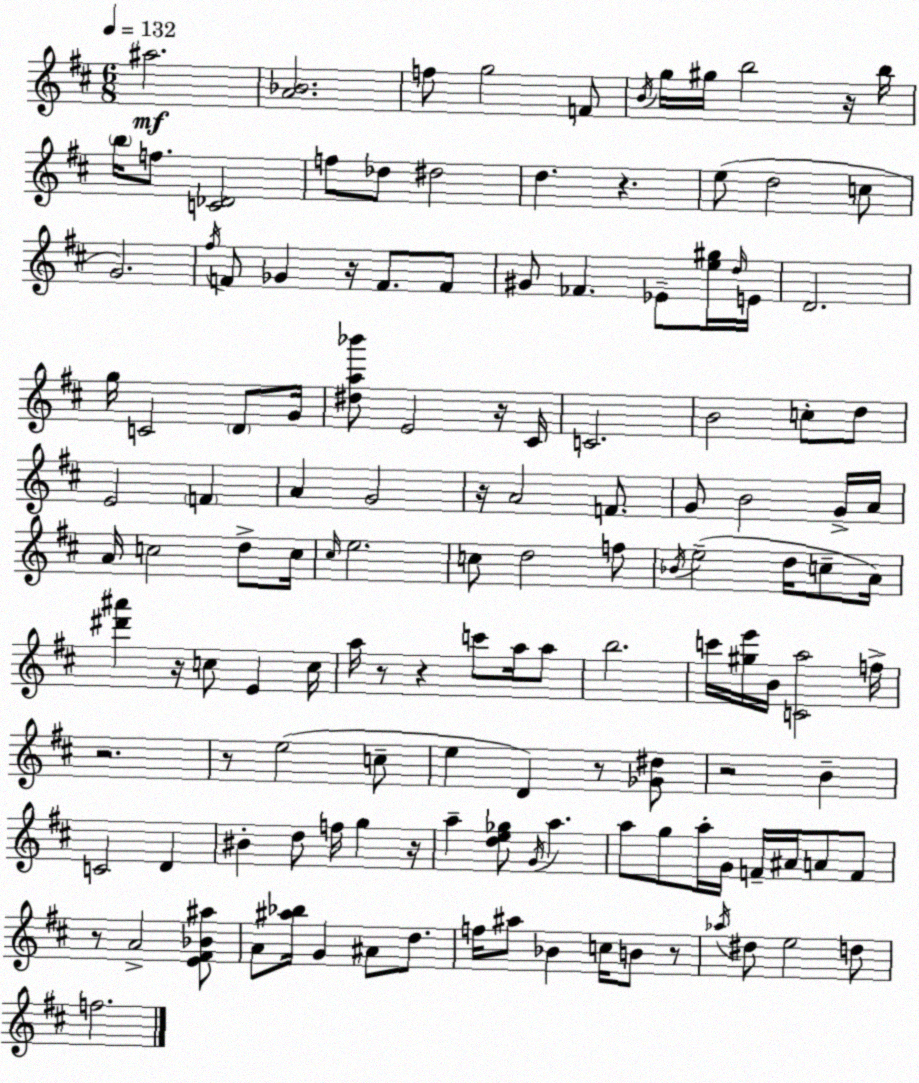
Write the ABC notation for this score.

X:1
T:
M:6/8
L:1/8
Q:1/4=132
K:D
!mf!^a6 | [A_B]6 | =f g4 =F | {/B/2} g/2 ^g/2 b4 z/2 b/2 |
b/2 =f3/2 [=C_D]4 | =f _d ^d4 | d3 z3 | (e d4 =c |
G6) | {/f/2} =F _G2 z/2 =F3/2 =F | ^G _F3 !tenuto!_E [=e^g]/2 {d/2} =E/2 | D6 |
g/2 =C4 D G/2 | [^da_b'] E4 z/2 C/2 | =C6 | B4 .=c d |
E4 =F2 | A2 G4 | z/2 A4 =F3/2 | G B4 !accent!G/2 A/2 |
A/2 =c4 !accent!d =c/2 | {c/2} e6 | =c d4 =f | {/_B/2} (!tenuto!e4 d/2 !tenuto!=c A/2) |
[^d'^a']2 z/2 =c E2 =c/2 | a/2 z z2 =c' a/2 a | b6 | =c'/2 [^ge']/2 B/2 [=Ca]4 !accent!=f/2 |
z6 | z (e4 !tenuto!=c | e2 D2) z [_G^d] | z4 !tenuto!B2 |
=C4 D2 | .^B2 d =f/2 g2 z/2 | !tenuto!a2 [de_g] {/=G/2} a3 | a g .a/2 G/2 !tenuto!=F/2 ^A/2 =A =F |
z !accent!A4 [EF_B^a] | A [^a_b]/2 G2 ^A d3/2 | =f/2 ^a _B2 =c/2 =B z | {/_a/2} ^d e4 =d |
=f6 |]